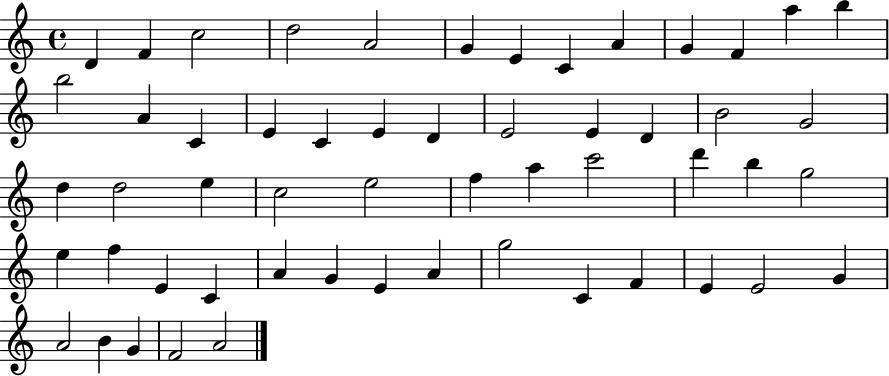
{
  \clef treble
  \time 4/4
  \defaultTimeSignature
  \key c \major
  d'4 f'4 c''2 | d''2 a'2 | g'4 e'4 c'4 a'4 | g'4 f'4 a''4 b''4 | \break b''2 a'4 c'4 | e'4 c'4 e'4 d'4 | e'2 e'4 d'4 | b'2 g'2 | \break d''4 d''2 e''4 | c''2 e''2 | f''4 a''4 c'''2 | d'''4 b''4 g''2 | \break e''4 f''4 e'4 c'4 | a'4 g'4 e'4 a'4 | g''2 c'4 f'4 | e'4 e'2 g'4 | \break a'2 b'4 g'4 | f'2 a'2 | \bar "|."
}